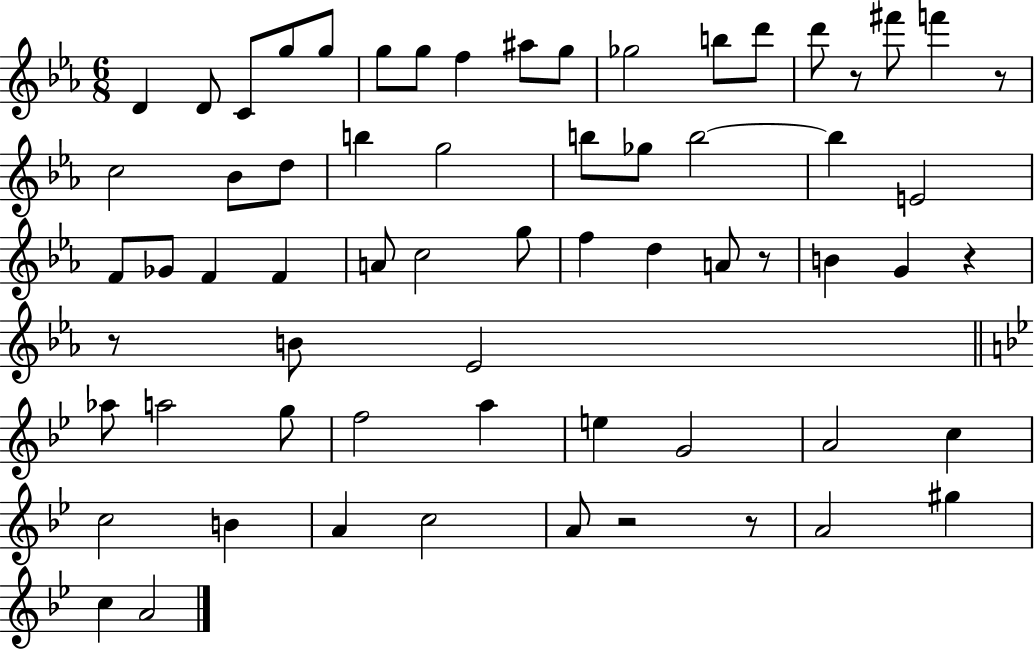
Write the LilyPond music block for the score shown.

{
  \clef treble
  \numericTimeSignature
  \time 6/8
  \key ees \major
  d'4 d'8 c'8 g''8 g''8 | g''8 g''8 f''4 ais''8 g''8 | ges''2 b''8 d'''8 | d'''8 r8 fis'''8 f'''4 r8 | \break c''2 bes'8 d''8 | b''4 g''2 | b''8 ges''8 b''2~ | b''4 e'2 | \break f'8 ges'8 f'4 f'4 | a'8 c''2 g''8 | f''4 d''4 a'8 r8 | b'4 g'4 r4 | \break r8 b'8 ees'2 | \bar "||" \break \key bes \major aes''8 a''2 g''8 | f''2 a''4 | e''4 g'2 | a'2 c''4 | \break c''2 b'4 | a'4 c''2 | a'8 r2 r8 | a'2 gis''4 | \break c''4 a'2 | \bar "|."
}